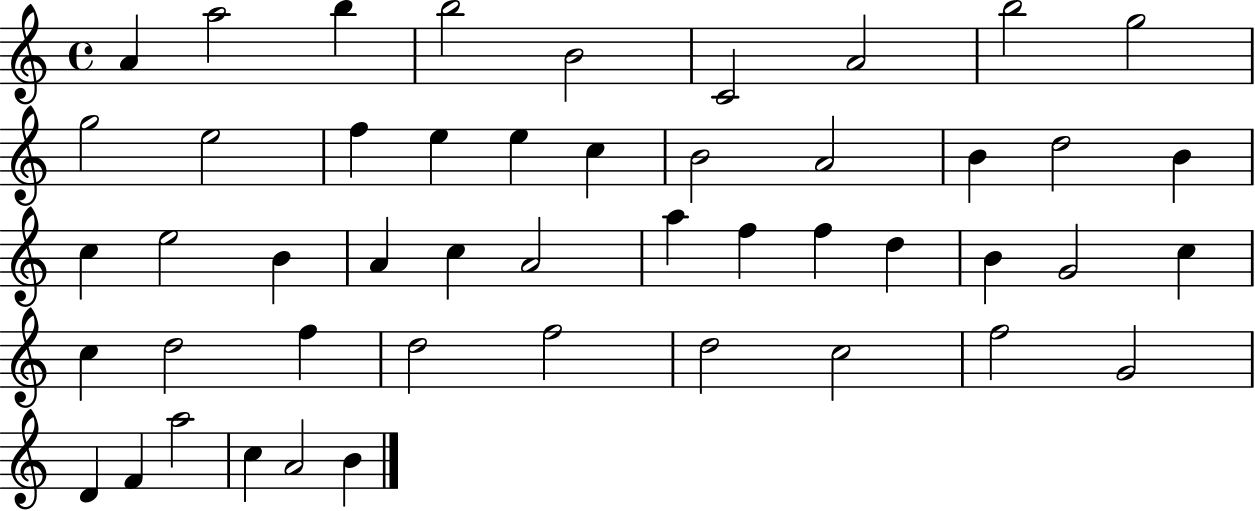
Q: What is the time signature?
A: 4/4